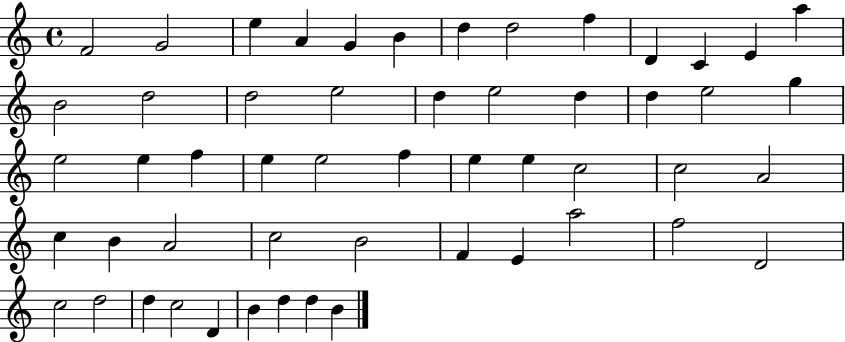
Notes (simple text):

F4/h G4/h E5/q A4/q G4/q B4/q D5/q D5/h F5/q D4/q C4/q E4/q A5/q B4/h D5/h D5/h E5/h D5/q E5/h D5/q D5/q E5/h G5/q E5/h E5/q F5/q E5/q E5/h F5/q E5/q E5/q C5/h C5/h A4/h C5/q B4/q A4/h C5/h B4/h F4/q E4/q A5/h F5/h D4/h C5/h D5/h D5/q C5/h D4/q B4/q D5/q D5/q B4/q